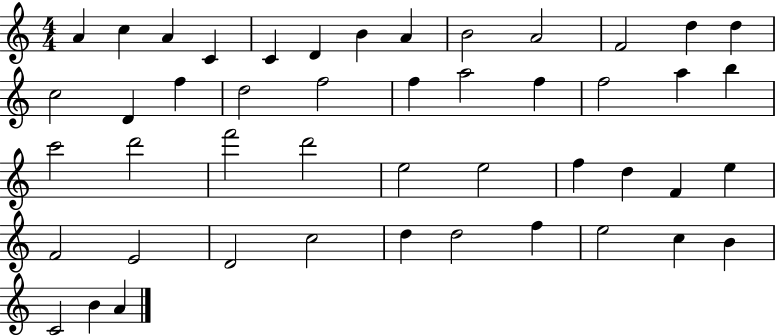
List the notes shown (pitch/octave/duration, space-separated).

A4/q C5/q A4/q C4/q C4/q D4/q B4/q A4/q B4/h A4/h F4/h D5/q D5/q C5/h D4/q F5/q D5/h F5/h F5/q A5/h F5/q F5/h A5/q B5/q C6/h D6/h F6/h D6/h E5/h E5/h F5/q D5/q F4/q E5/q F4/h E4/h D4/h C5/h D5/q D5/h F5/q E5/h C5/q B4/q C4/h B4/q A4/q